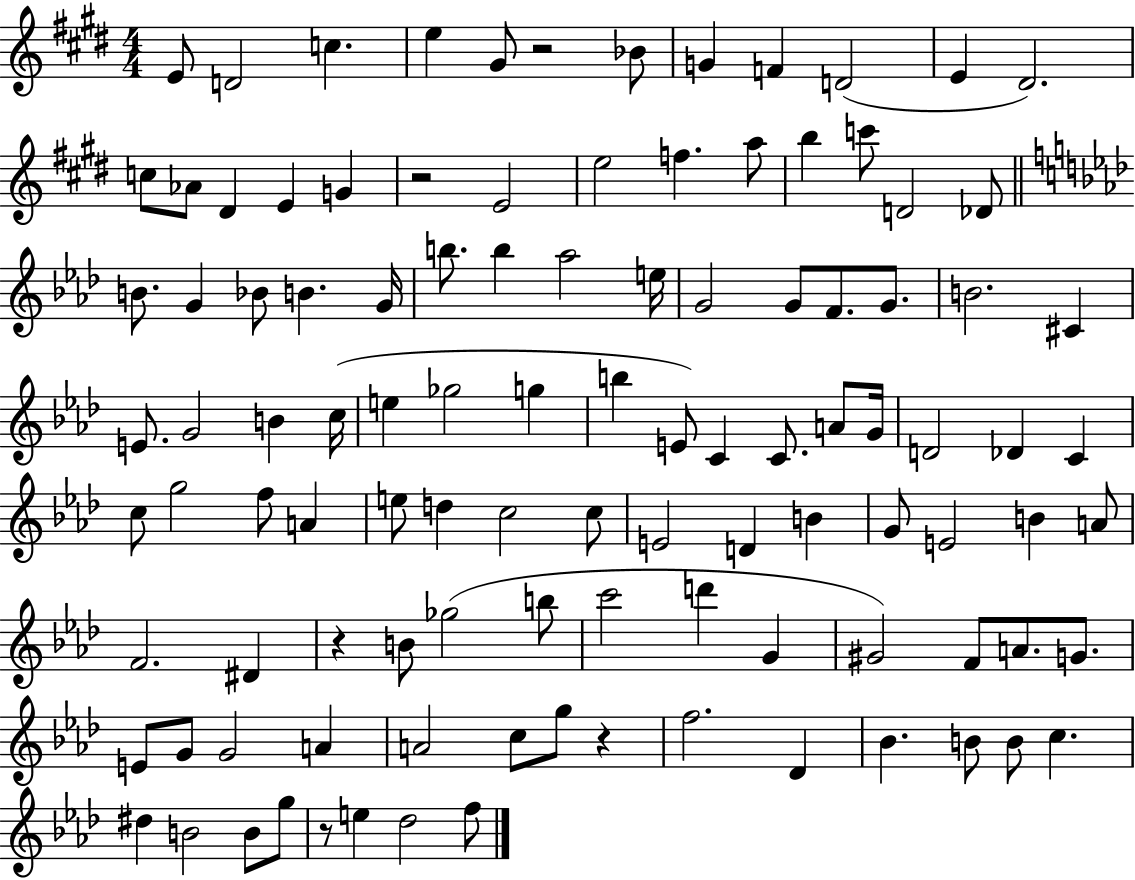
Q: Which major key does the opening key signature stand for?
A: E major